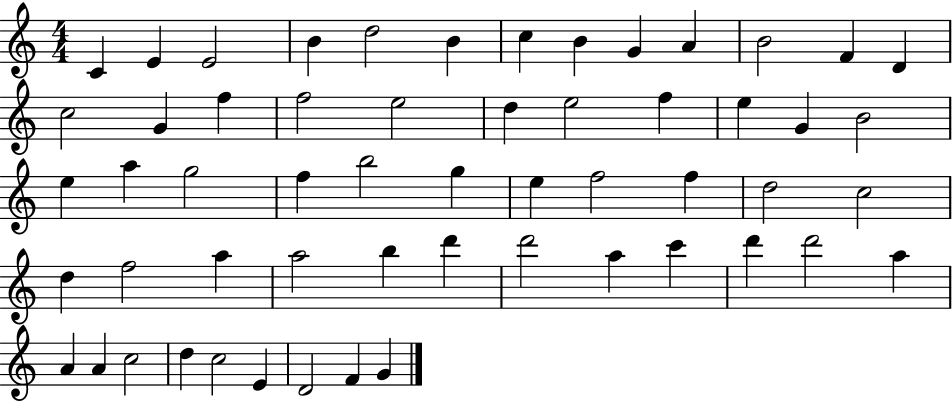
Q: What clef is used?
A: treble